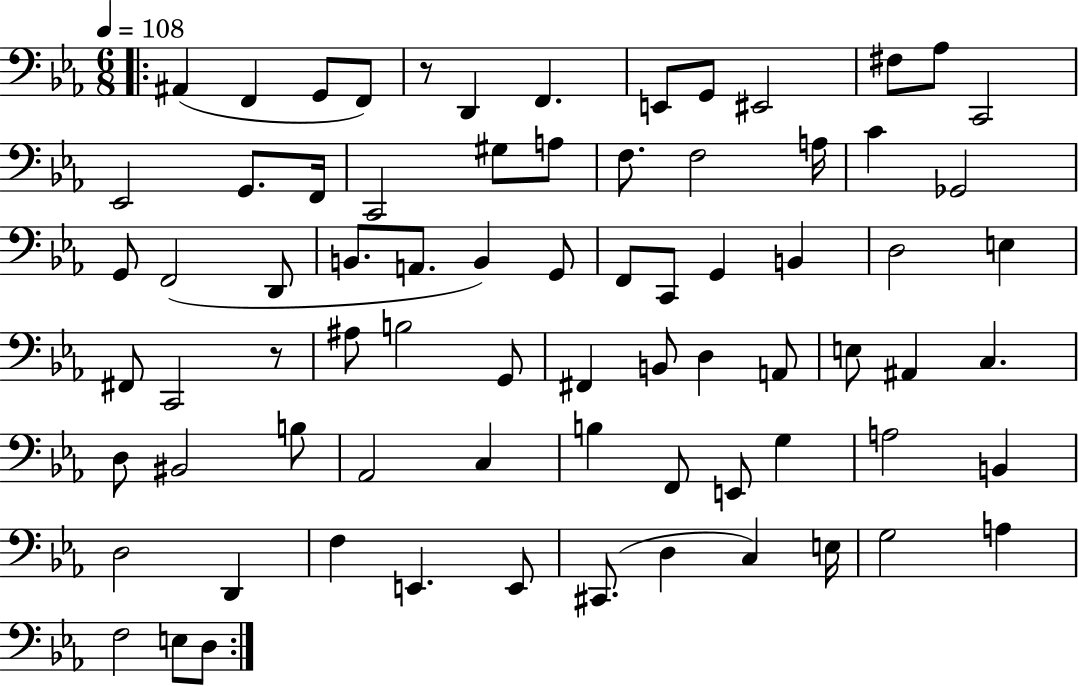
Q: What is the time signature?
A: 6/8